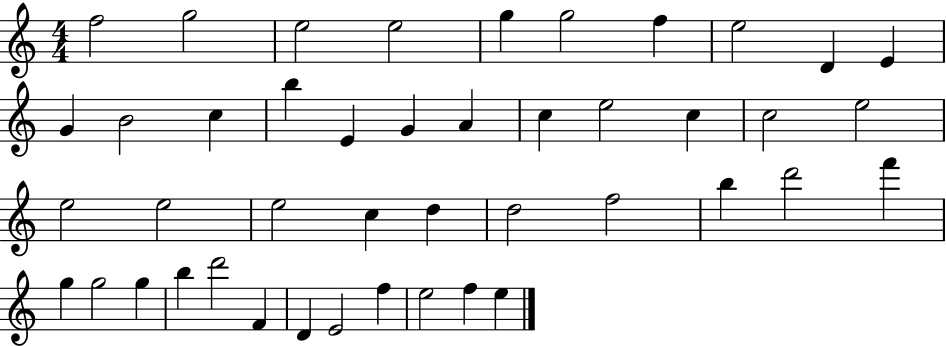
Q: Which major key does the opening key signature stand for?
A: C major